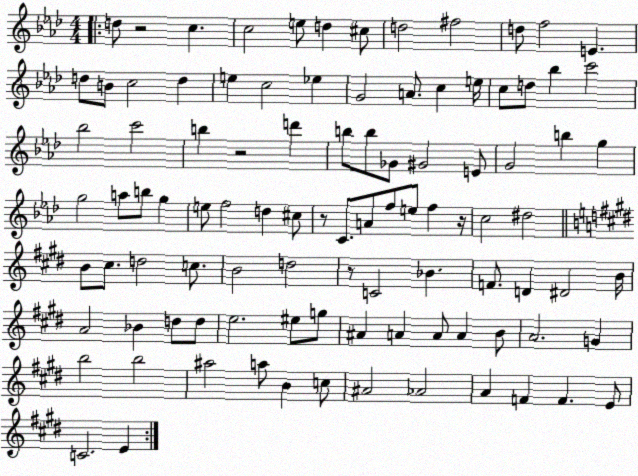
X:1
T:
M:4/4
L:1/8
K:Ab
|: =d z4 c3 | c4 =e =d2 ^c | =d4 ^f4 | =d f4 =E3 |
=d =B c4 =d2 | =e2 c4 _e2 | G4 =A3/2 c2 =e/2 | c =d b2 c'4 |
b4 c'4 | =b2 z4 =d'2 | =b =b _G ^G4 =E | G4 =b2 g2 |
g4 =a =b g2 | =e f4 =d2 ^c | z C3/2 =A f =e f2 z/2 | c4 ^d4 ||
K:E
B c3/2 =d4 =c3/2 | B4 =d4 | z =C4 _B3 | =F3/2 =D2 ^D4 B/2 |
A4 _B2 =d =d | e6 ^e =g | ^A2 =A2 =A =A2 B | A6 =G2 |
b4 b4 | ^a4 =a B2 =c | ^A4 _A4 | A2 =F2 =F3 E |
=C6 E2 :|